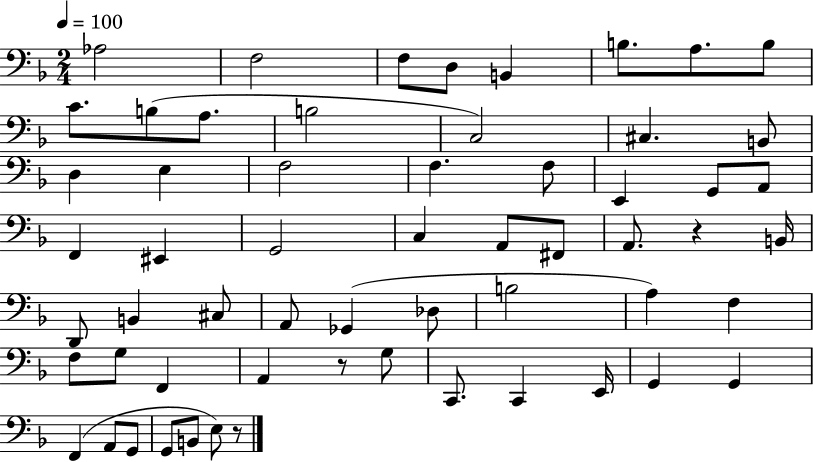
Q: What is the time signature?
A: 2/4